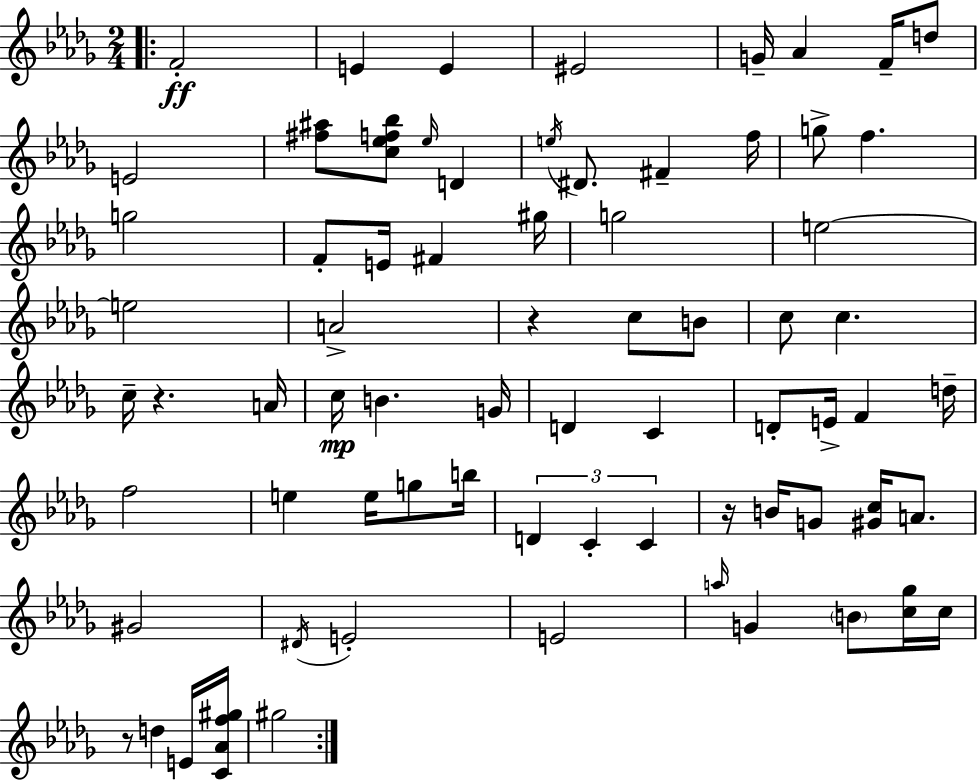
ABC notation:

X:1
T:
M:2/4
L:1/8
K:Bbm
|: !ff!.F4 | =E2 =E2 | ^E4 | !tenuto!=G/2 A2 !tenuto!F/2 =d |
=E4 | [^f^a] [ce=fb] {e/2} =D2 | {/=e/2} ^D3/2 !tenuto!^F2 =f/2 | !accent!=g f3 |
=g4 | .F =E/2 ^F2 ^g/2 | =g4 | =e4- |
=e4 | !accent!=A4 | z2 c =B | c c3 |
!tenuto!c/2 z3 =A/2 | !mp!c/2 =B3 =G/2 | =D2 C2 | .=D !accent!=E/2 F2 !tenuto!=d/2 |
f4 | =e2 =e/2 =g =b/2 | (3=D2 .C2 C2 | z/2 =B/2 =G [^Gc]/2 =A3/2 |
^G4 | {/^D/2} .=E4 | =E4 | {=a/2} =G2 =B [c_g]/2 c/2 |
z =d2 =E/2 [CAf^g]/2 | ^g4 :|